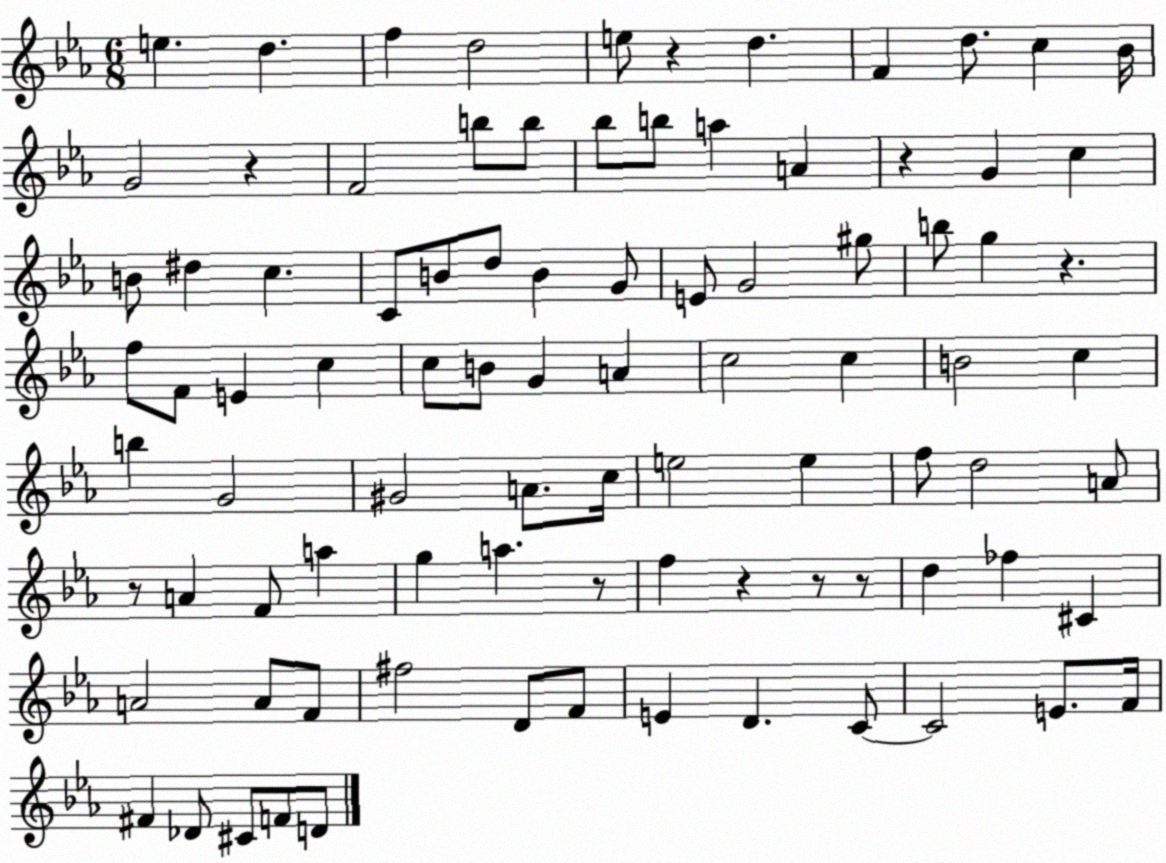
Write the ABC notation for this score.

X:1
T:
M:6/8
L:1/8
K:Eb
=e3 d3 | f2 d4 | =e z2 d3 | F2 d3/2 c2 B/2 |
G4 z2 | F4 =b =b | b =b =a2 =A2 | z2 G2 c2 |
=B ^d2 c3 | C =B d =B2 G | =E G4 ^g | =b g2 z3 |
f F =E2 c2 | c =B G2 =A2 | c4 c2 | =B4 c2 |
=b2 G4 | ^G4 =A3/2 c/2 | =e4 =e2 | f d4 =A |
z =A2 F =a2 | g2 =a3 z | f2 z2 z z | d2 _f2 ^C2 |
=A4 =A F | ^f4 D =F | =E2 D3 C- | C4 =E3/2 F/2 |
^F2 _D ^C =F =D |]